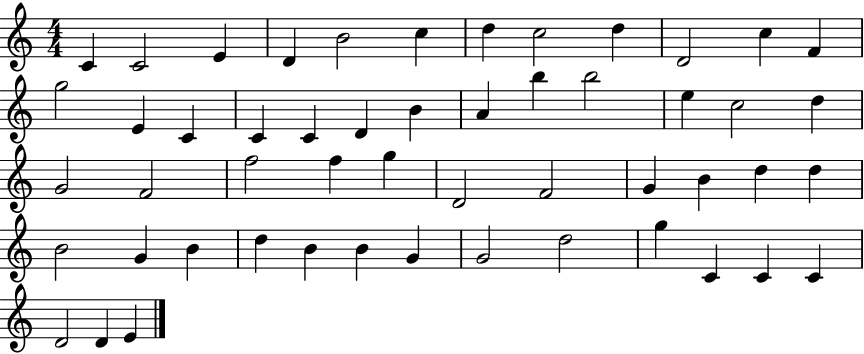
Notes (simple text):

C4/q C4/h E4/q D4/q B4/h C5/q D5/q C5/h D5/q D4/h C5/q F4/q G5/h E4/q C4/q C4/q C4/q D4/q B4/q A4/q B5/q B5/h E5/q C5/h D5/q G4/h F4/h F5/h F5/q G5/q D4/h F4/h G4/q B4/q D5/q D5/q B4/h G4/q B4/q D5/q B4/q B4/q G4/q G4/h D5/h G5/q C4/q C4/q C4/q D4/h D4/q E4/q